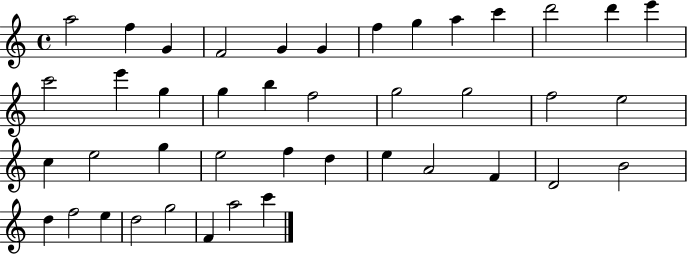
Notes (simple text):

A5/h F5/q G4/q F4/h G4/q G4/q F5/q G5/q A5/q C6/q D6/h D6/q E6/q C6/h E6/q G5/q G5/q B5/q F5/h G5/h G5/h F5/h E5/h C5/q E5/h G5/q E5/h F5/q D5/q E5/q A4/h F4/q D4/h B4/h D5/q F5/h E5/q D5/h G5/h F4/q A5/h C6/q